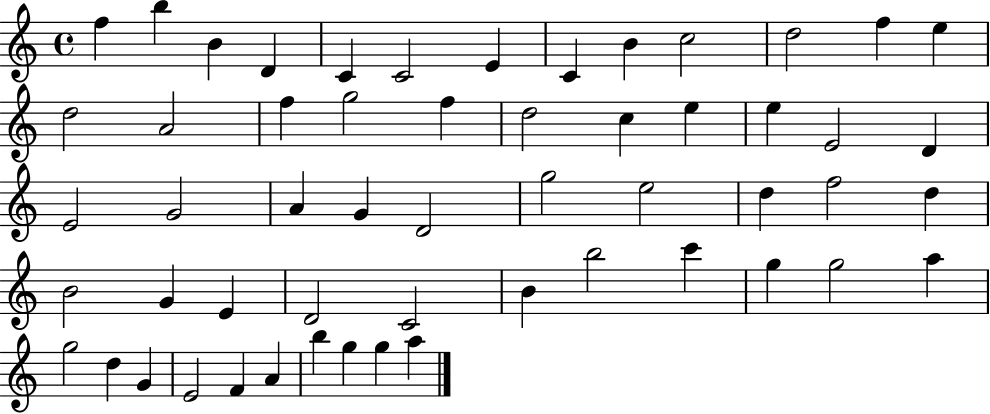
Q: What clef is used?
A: treble